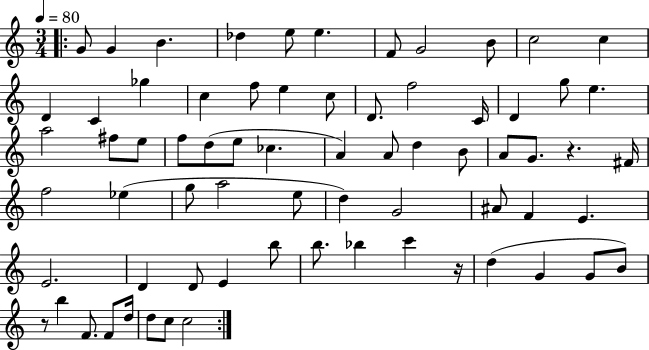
G4/e G4/q B4/q. Db5/q E5/e E5/q. F4/e G4/h B4/e C5/h C5/q D4/q C4/q Gb5/q C5/q F5/e E5/q C5/e D4/e. F5/h C4/s D4/q G5/e E5/q. A5/h F#5/e E5/e F5/e D5/e E5/e Cb5/q. A4/q A4/e D5/q B4/e A4/e G4/e. R/q. F#4/s F5/h Eb5/q G5/e A5/h E5/e D5/q G4/h A#4/e F4/q E4/q. E4/h. D4/q D4/e E4/q B5/e B5/e. Bb5/q C6/q R/s D5/q G4/q G4/e B4/e R/e B5/q F4/e. F4/e D5/s D5/e C5/e C5/h